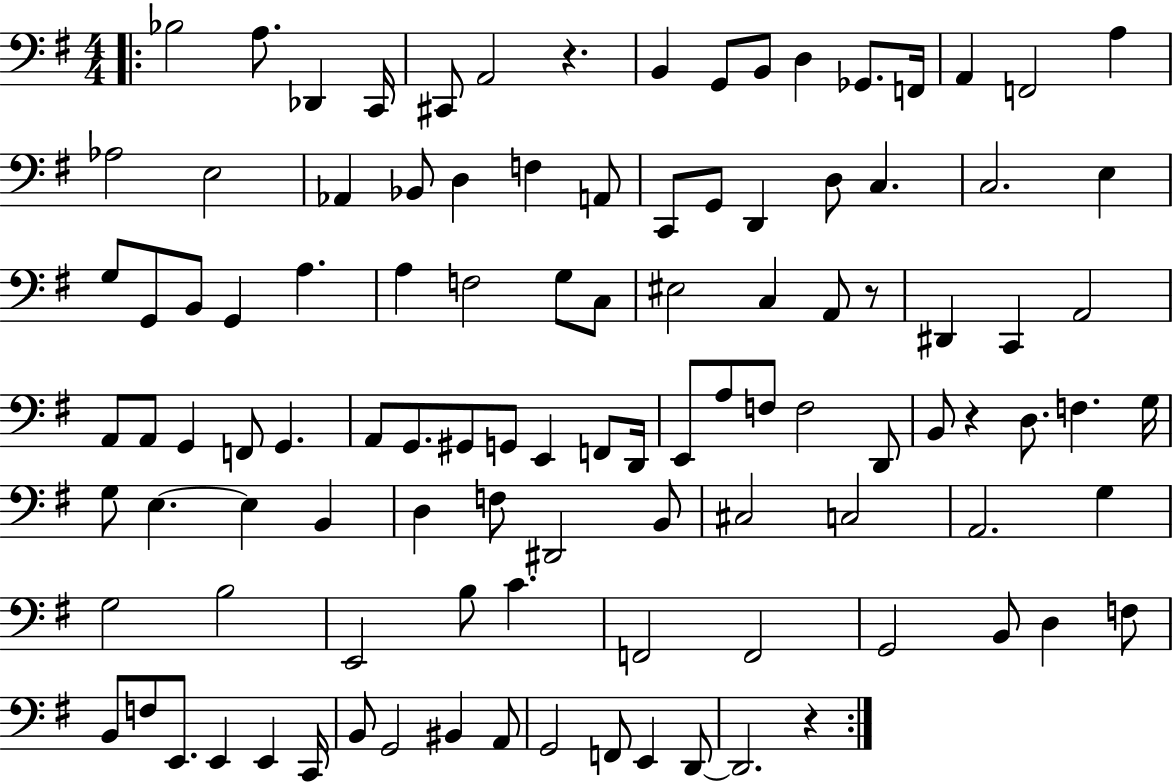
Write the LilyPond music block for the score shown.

{
  \clef bass
  \numericTimeSignature
  \time 4/4
  \key g \major
  \repeat volta 2 { \bar ".|:" bes2 a8. des,4 c,16 | cis,8 a,2 r4. | b,4 g,8 b,8 d4 ges,8. f,16 | a,4 f,2 a4 | \break aes2 e2 | aes,4 bes,8 d4 f4 a,8 | c,8 g,8 d,4 d8 c4. | c2. e4 | \break g8 g,8 b,8 g,4 a4. | a4 f2 g8 c8 | eis2 c4 a,8 r8 | dis,4 c,4 a,2 | \break a,8 a,8 g,4 f,8 g,4. | a,8 g,8. gis,8 g,8 e,4 f,8 d,16 | e,8 a8 f8 f2 d,8 | b,8 r4 d8. f4. g16 | \break g8 e4.~ e4 b,4 | d4 f8 dis,2 b,8 | cis2 c2 | a,2. g4 | \break g2 b2 | e,2 b8 c'4. | f,2 f,2 | g,2 b,8 d4 f8 | \break b,8 f8 e,8. e,4 e,4 c,16 | b,8 g,2 bis,4 a,8 | g,2 f,8 e,4 d,8~ | d,2. r4 | \break }
}